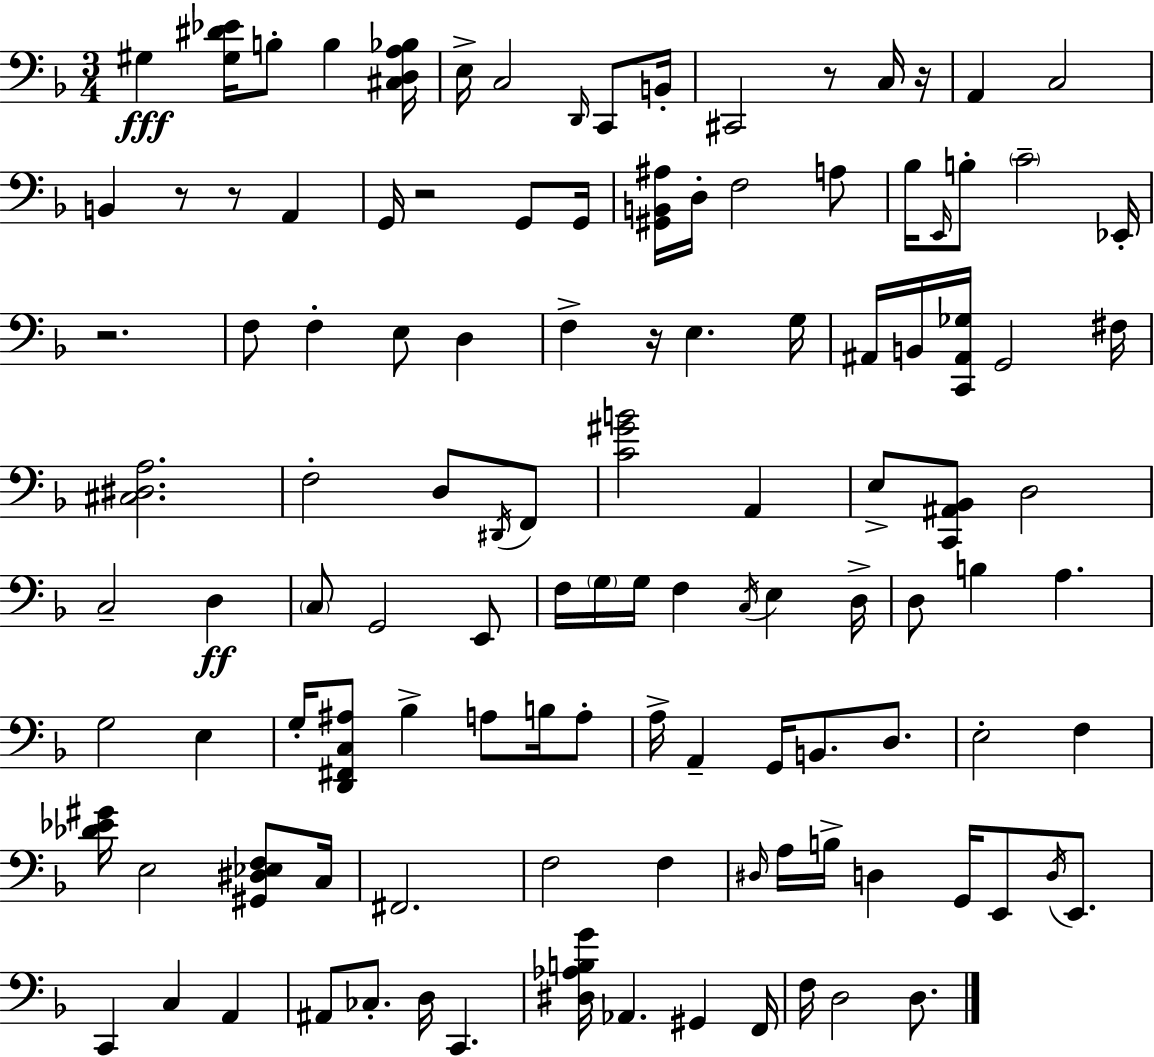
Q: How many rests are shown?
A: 7